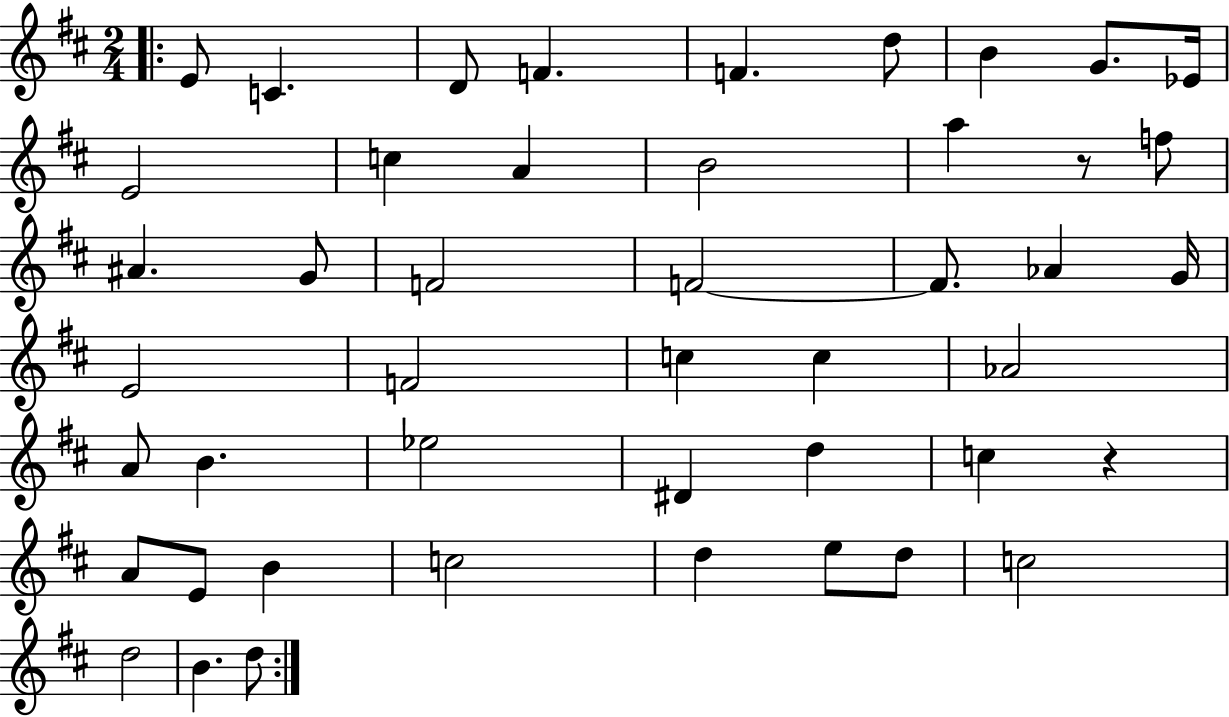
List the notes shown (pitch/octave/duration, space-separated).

E4/e C4/q. D4/e F4/q. F4/q. D5/e B4/q G4/e. Eb4/s E4/h C5/q A4/q B4/h A5/q R/e F5/e A#4/q. G4/e F4/h F4/h F4/e. Ab4/q G4/s E4/h F4/h C5/q C5/q Ab4/h A4/e B4/q. Eb5/h D#4/q D5/q C5/q R/q A4/e E4/e B4/q C5/h D5/q E5/e D5/e C5/h D5/h B4/q. D5/e